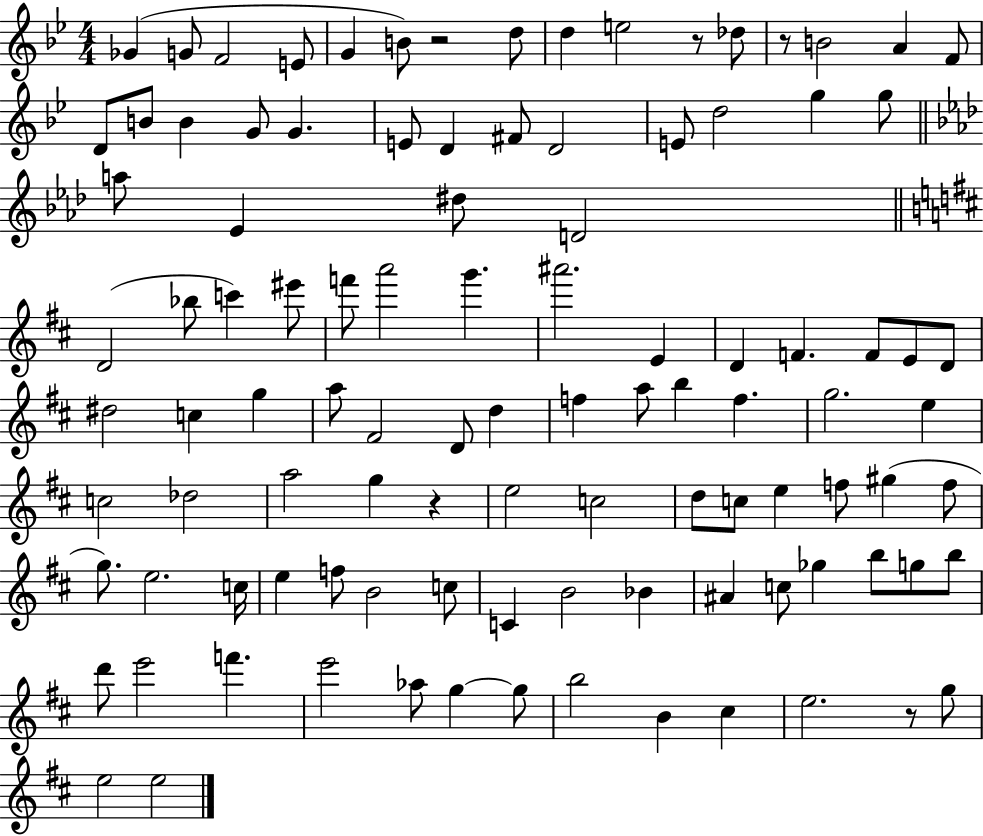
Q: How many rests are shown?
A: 5